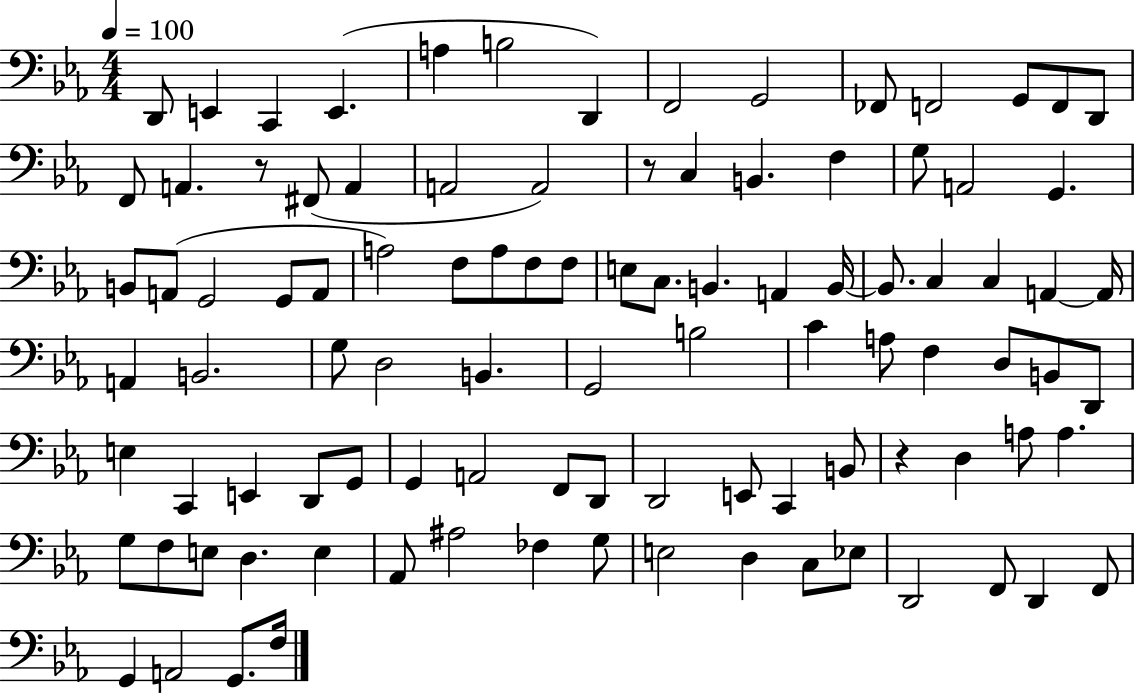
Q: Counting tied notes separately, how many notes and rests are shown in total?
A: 99